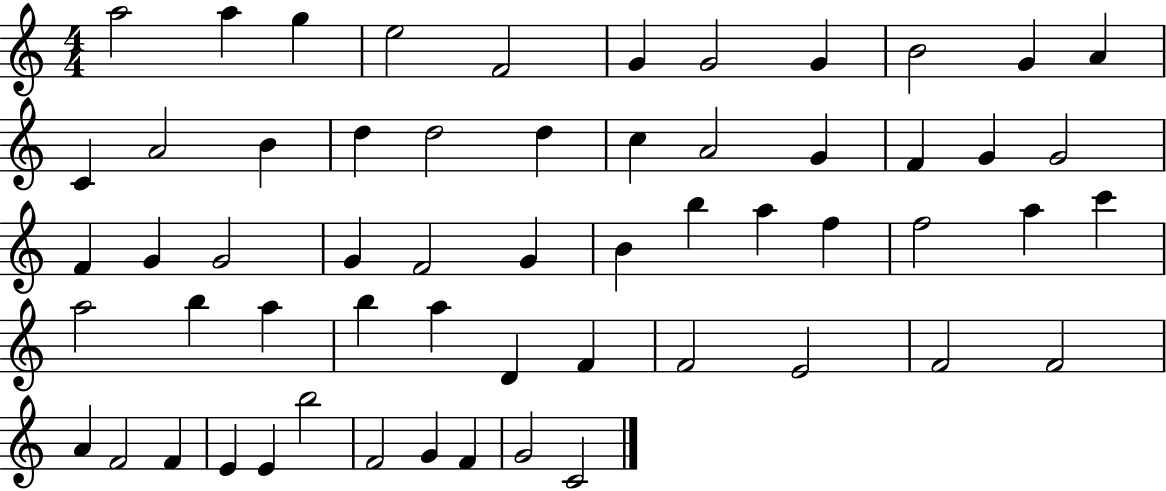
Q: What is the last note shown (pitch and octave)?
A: C4